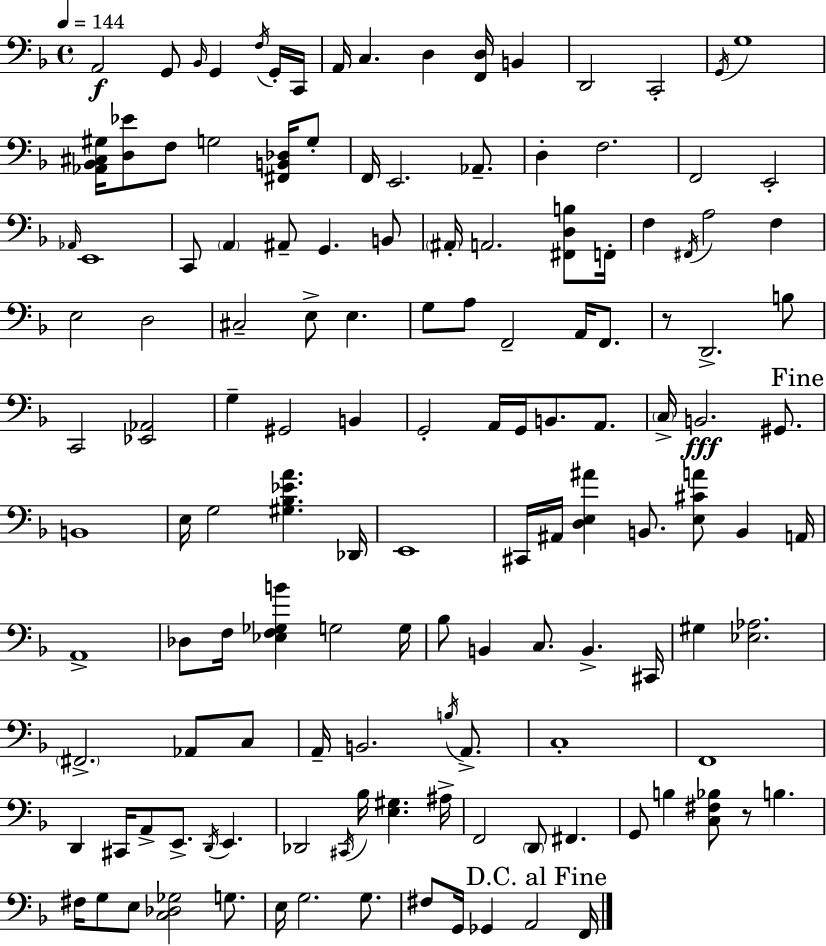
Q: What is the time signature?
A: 4/4